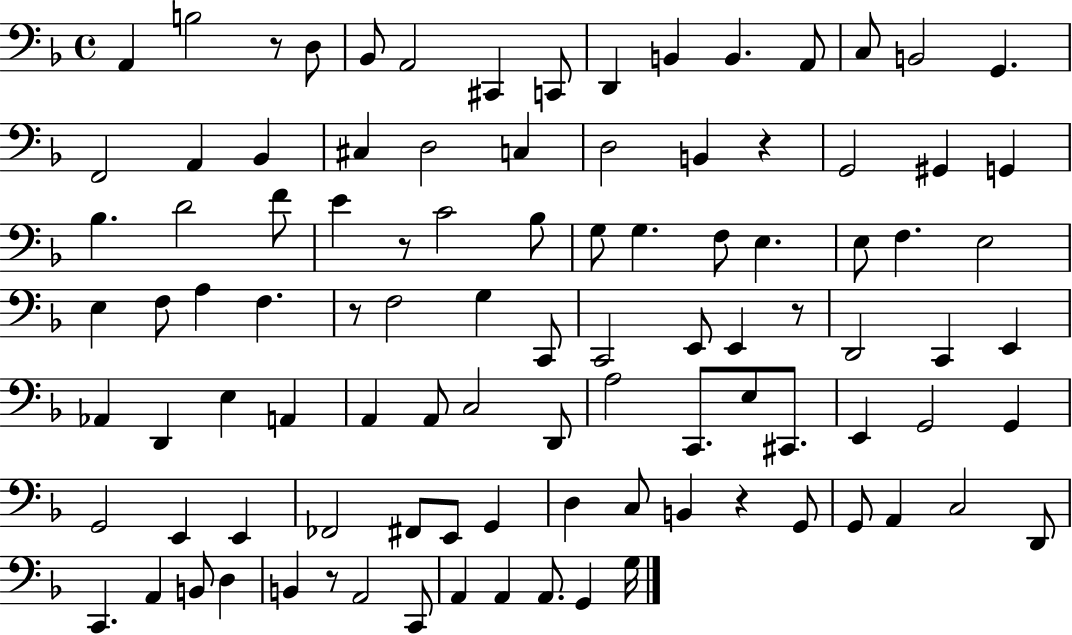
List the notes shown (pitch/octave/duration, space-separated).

A2/q B3/h R/e D3/e Bb2/e A2/h C#2/q C2/e D2/q B2/q B2/q. A2/e C3/e B2/h G2/q. F2/h A2/q Bb2/q C#3/q D3/h C3/q D3/h B2/q R/q G2/h G#2/q G2/q Bb3/q. D4/h F4/e E4/q R/e C4/h Bb3/e G3/e G3/q. F3/e E3/q. E3/e F3/q. E3/h E3/q F3/e A3/q F3/q. R/e F3/h G3/q C2/e C2/h E2/e E2/q R/e D2/h C2/q E2/q Ab2/q D2/q E3/q A2/q A2/q A2/e C3/h D2/e A3/h C2/e. E3/e C#2/e. E2/q G2/h G2/q G2/h E2/q E2/q Fb2/h F#2/e E2/e G2/q D3/q C3/e B2/q R/q G2/e G2/e A2/q C3/h D2/e C2/q. A2/q B2/e D3/q B2/q R/e A2/h C2/e A2/q A2/q A2/e. G2/q G3/s